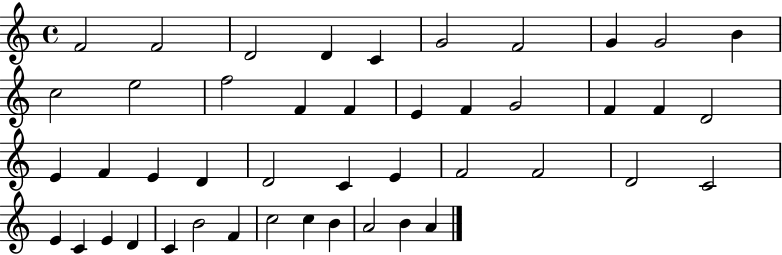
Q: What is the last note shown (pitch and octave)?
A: A4